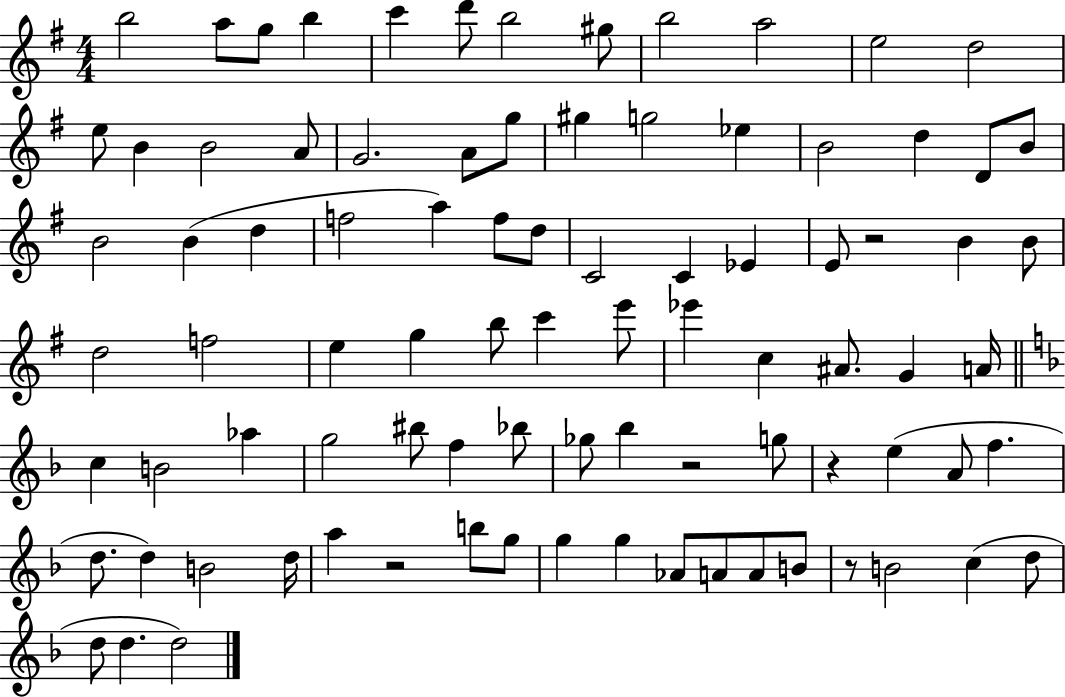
{
  \clef treble
  \numericTimeSignature
  \time 4/4
  \key g \major
  b''2 a''8 g''8 b''4 | c'''4 d'''8 b''2 gis''8 | b''2 a''2 | e''2 d''2 | \break e''8 b'4 b'2 a'8 | g'2. a'8 g''8 | gis''4 g''2 ees''4 | b'2 d''4 d'8 b'8 | \break b'2 b'4( d''4 | f''2 a''4) f''8 d''8 | c'2 c'4 ees'4 | e'8 r2 b'4 b'8 | \break d''2 f''2 | e''4 g''4 b''8 c'''4 e'''8 | ees'''4 c''4 ais'8. g'4 a'16 | \bar "||" \break \key f \major c''4 b'2 aes''4 | g''2 bis''8 f''4 bes''8 | ges''8 bes''4 r2 g''8 | r4 e''4( a'8 f''4. | \break d''8. d''4) b'2 d''16 | a''4 r2 b''8 g''8 | g''4 g''4 aes'8 a'8 a'8 b'8 | r8 b'2 c''4( d''8 | \break d''8 d''4. d''2) | \bar "|."
}